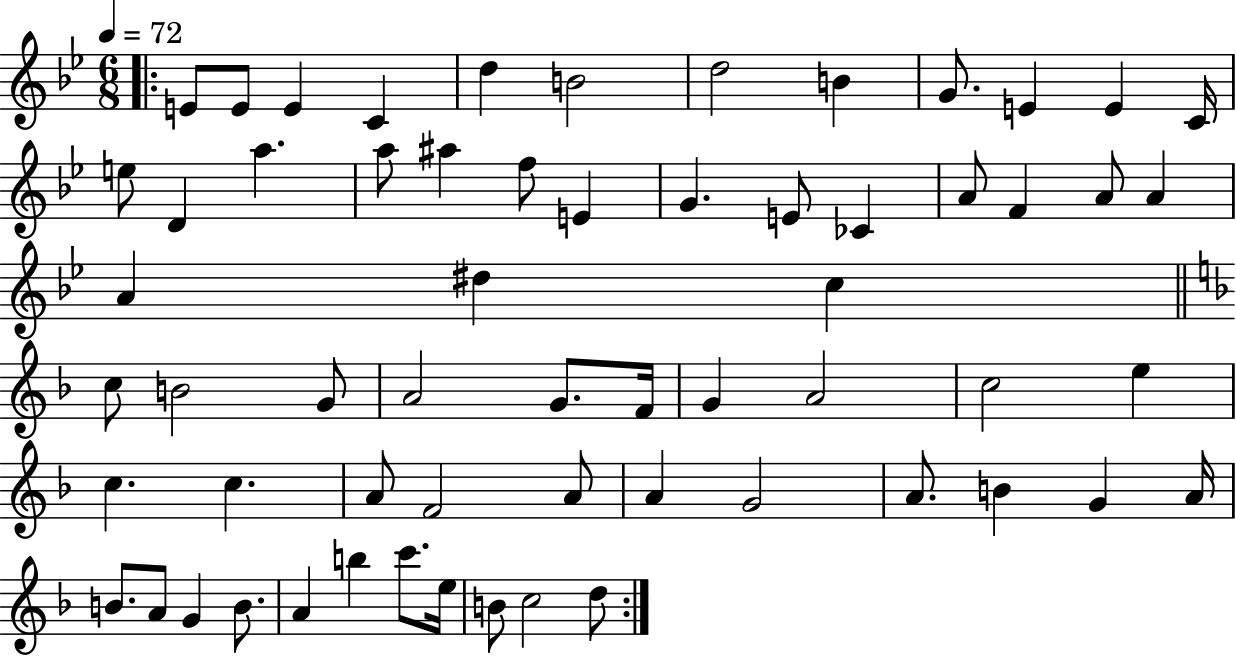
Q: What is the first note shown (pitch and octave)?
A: E4